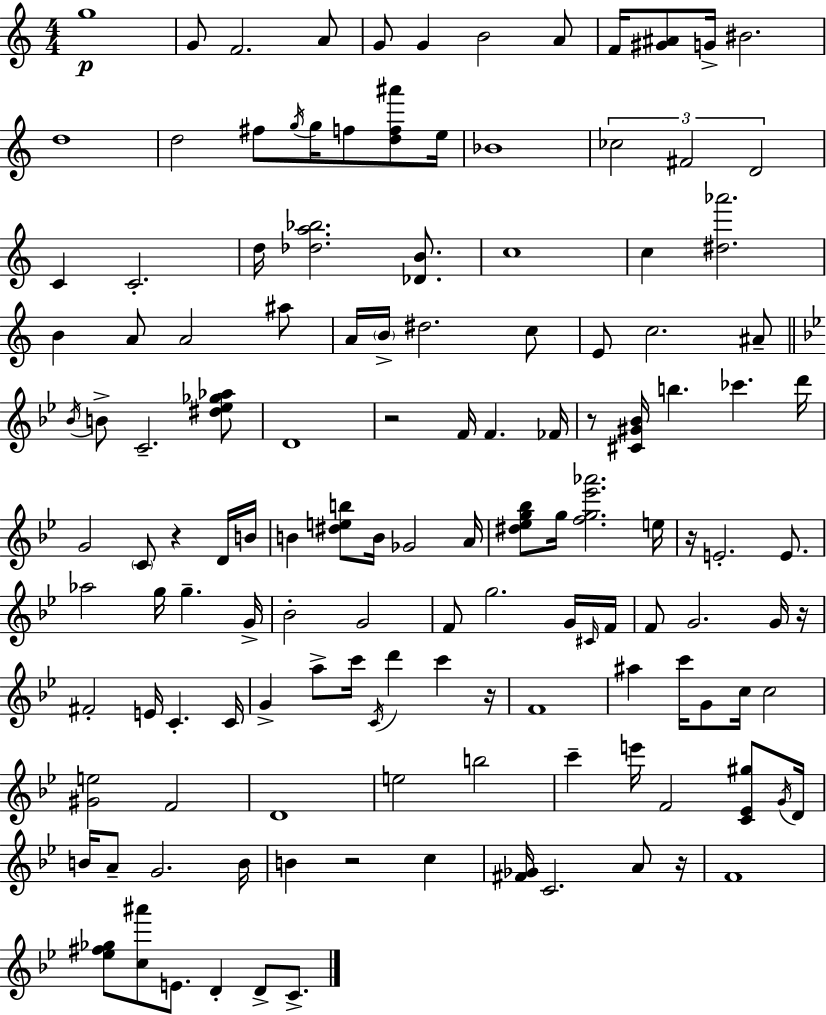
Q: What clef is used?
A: treble